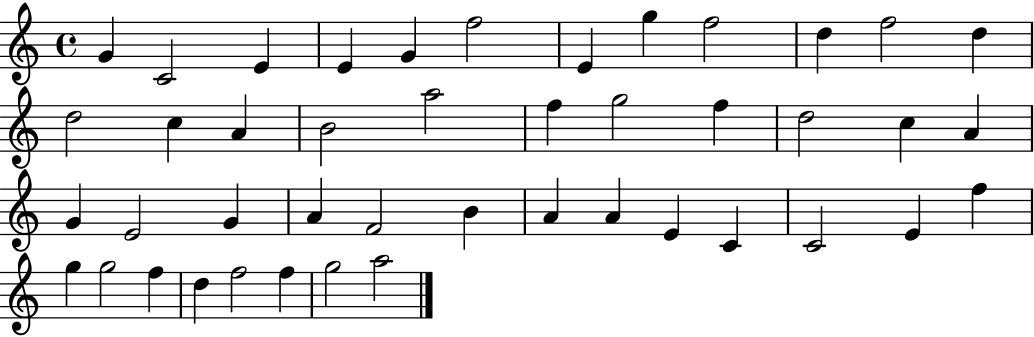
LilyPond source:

{
  \clef treble
  \time 4/4
  \defaultTimeSignature
  \key c \major
  g'4 c'2 e'4 | e'4 g'4 f''2 | e'4 g''4 f''2 | d''4 f''2 d''4 | \break d''2 c''4 a'4 | b'2 a''2 | f''4 g''2 f''4 | d''2 c''4 a'4 | \break g'4 e'2 g'4 | a'4 f'2 b'4 | a'4 a'4 e'4 c'4 | c'2 e'4 f''4 | \break g''4 g''2 f''4 | d''4 f''2 f''4 | g''2 a''2 | \bar "|."
}